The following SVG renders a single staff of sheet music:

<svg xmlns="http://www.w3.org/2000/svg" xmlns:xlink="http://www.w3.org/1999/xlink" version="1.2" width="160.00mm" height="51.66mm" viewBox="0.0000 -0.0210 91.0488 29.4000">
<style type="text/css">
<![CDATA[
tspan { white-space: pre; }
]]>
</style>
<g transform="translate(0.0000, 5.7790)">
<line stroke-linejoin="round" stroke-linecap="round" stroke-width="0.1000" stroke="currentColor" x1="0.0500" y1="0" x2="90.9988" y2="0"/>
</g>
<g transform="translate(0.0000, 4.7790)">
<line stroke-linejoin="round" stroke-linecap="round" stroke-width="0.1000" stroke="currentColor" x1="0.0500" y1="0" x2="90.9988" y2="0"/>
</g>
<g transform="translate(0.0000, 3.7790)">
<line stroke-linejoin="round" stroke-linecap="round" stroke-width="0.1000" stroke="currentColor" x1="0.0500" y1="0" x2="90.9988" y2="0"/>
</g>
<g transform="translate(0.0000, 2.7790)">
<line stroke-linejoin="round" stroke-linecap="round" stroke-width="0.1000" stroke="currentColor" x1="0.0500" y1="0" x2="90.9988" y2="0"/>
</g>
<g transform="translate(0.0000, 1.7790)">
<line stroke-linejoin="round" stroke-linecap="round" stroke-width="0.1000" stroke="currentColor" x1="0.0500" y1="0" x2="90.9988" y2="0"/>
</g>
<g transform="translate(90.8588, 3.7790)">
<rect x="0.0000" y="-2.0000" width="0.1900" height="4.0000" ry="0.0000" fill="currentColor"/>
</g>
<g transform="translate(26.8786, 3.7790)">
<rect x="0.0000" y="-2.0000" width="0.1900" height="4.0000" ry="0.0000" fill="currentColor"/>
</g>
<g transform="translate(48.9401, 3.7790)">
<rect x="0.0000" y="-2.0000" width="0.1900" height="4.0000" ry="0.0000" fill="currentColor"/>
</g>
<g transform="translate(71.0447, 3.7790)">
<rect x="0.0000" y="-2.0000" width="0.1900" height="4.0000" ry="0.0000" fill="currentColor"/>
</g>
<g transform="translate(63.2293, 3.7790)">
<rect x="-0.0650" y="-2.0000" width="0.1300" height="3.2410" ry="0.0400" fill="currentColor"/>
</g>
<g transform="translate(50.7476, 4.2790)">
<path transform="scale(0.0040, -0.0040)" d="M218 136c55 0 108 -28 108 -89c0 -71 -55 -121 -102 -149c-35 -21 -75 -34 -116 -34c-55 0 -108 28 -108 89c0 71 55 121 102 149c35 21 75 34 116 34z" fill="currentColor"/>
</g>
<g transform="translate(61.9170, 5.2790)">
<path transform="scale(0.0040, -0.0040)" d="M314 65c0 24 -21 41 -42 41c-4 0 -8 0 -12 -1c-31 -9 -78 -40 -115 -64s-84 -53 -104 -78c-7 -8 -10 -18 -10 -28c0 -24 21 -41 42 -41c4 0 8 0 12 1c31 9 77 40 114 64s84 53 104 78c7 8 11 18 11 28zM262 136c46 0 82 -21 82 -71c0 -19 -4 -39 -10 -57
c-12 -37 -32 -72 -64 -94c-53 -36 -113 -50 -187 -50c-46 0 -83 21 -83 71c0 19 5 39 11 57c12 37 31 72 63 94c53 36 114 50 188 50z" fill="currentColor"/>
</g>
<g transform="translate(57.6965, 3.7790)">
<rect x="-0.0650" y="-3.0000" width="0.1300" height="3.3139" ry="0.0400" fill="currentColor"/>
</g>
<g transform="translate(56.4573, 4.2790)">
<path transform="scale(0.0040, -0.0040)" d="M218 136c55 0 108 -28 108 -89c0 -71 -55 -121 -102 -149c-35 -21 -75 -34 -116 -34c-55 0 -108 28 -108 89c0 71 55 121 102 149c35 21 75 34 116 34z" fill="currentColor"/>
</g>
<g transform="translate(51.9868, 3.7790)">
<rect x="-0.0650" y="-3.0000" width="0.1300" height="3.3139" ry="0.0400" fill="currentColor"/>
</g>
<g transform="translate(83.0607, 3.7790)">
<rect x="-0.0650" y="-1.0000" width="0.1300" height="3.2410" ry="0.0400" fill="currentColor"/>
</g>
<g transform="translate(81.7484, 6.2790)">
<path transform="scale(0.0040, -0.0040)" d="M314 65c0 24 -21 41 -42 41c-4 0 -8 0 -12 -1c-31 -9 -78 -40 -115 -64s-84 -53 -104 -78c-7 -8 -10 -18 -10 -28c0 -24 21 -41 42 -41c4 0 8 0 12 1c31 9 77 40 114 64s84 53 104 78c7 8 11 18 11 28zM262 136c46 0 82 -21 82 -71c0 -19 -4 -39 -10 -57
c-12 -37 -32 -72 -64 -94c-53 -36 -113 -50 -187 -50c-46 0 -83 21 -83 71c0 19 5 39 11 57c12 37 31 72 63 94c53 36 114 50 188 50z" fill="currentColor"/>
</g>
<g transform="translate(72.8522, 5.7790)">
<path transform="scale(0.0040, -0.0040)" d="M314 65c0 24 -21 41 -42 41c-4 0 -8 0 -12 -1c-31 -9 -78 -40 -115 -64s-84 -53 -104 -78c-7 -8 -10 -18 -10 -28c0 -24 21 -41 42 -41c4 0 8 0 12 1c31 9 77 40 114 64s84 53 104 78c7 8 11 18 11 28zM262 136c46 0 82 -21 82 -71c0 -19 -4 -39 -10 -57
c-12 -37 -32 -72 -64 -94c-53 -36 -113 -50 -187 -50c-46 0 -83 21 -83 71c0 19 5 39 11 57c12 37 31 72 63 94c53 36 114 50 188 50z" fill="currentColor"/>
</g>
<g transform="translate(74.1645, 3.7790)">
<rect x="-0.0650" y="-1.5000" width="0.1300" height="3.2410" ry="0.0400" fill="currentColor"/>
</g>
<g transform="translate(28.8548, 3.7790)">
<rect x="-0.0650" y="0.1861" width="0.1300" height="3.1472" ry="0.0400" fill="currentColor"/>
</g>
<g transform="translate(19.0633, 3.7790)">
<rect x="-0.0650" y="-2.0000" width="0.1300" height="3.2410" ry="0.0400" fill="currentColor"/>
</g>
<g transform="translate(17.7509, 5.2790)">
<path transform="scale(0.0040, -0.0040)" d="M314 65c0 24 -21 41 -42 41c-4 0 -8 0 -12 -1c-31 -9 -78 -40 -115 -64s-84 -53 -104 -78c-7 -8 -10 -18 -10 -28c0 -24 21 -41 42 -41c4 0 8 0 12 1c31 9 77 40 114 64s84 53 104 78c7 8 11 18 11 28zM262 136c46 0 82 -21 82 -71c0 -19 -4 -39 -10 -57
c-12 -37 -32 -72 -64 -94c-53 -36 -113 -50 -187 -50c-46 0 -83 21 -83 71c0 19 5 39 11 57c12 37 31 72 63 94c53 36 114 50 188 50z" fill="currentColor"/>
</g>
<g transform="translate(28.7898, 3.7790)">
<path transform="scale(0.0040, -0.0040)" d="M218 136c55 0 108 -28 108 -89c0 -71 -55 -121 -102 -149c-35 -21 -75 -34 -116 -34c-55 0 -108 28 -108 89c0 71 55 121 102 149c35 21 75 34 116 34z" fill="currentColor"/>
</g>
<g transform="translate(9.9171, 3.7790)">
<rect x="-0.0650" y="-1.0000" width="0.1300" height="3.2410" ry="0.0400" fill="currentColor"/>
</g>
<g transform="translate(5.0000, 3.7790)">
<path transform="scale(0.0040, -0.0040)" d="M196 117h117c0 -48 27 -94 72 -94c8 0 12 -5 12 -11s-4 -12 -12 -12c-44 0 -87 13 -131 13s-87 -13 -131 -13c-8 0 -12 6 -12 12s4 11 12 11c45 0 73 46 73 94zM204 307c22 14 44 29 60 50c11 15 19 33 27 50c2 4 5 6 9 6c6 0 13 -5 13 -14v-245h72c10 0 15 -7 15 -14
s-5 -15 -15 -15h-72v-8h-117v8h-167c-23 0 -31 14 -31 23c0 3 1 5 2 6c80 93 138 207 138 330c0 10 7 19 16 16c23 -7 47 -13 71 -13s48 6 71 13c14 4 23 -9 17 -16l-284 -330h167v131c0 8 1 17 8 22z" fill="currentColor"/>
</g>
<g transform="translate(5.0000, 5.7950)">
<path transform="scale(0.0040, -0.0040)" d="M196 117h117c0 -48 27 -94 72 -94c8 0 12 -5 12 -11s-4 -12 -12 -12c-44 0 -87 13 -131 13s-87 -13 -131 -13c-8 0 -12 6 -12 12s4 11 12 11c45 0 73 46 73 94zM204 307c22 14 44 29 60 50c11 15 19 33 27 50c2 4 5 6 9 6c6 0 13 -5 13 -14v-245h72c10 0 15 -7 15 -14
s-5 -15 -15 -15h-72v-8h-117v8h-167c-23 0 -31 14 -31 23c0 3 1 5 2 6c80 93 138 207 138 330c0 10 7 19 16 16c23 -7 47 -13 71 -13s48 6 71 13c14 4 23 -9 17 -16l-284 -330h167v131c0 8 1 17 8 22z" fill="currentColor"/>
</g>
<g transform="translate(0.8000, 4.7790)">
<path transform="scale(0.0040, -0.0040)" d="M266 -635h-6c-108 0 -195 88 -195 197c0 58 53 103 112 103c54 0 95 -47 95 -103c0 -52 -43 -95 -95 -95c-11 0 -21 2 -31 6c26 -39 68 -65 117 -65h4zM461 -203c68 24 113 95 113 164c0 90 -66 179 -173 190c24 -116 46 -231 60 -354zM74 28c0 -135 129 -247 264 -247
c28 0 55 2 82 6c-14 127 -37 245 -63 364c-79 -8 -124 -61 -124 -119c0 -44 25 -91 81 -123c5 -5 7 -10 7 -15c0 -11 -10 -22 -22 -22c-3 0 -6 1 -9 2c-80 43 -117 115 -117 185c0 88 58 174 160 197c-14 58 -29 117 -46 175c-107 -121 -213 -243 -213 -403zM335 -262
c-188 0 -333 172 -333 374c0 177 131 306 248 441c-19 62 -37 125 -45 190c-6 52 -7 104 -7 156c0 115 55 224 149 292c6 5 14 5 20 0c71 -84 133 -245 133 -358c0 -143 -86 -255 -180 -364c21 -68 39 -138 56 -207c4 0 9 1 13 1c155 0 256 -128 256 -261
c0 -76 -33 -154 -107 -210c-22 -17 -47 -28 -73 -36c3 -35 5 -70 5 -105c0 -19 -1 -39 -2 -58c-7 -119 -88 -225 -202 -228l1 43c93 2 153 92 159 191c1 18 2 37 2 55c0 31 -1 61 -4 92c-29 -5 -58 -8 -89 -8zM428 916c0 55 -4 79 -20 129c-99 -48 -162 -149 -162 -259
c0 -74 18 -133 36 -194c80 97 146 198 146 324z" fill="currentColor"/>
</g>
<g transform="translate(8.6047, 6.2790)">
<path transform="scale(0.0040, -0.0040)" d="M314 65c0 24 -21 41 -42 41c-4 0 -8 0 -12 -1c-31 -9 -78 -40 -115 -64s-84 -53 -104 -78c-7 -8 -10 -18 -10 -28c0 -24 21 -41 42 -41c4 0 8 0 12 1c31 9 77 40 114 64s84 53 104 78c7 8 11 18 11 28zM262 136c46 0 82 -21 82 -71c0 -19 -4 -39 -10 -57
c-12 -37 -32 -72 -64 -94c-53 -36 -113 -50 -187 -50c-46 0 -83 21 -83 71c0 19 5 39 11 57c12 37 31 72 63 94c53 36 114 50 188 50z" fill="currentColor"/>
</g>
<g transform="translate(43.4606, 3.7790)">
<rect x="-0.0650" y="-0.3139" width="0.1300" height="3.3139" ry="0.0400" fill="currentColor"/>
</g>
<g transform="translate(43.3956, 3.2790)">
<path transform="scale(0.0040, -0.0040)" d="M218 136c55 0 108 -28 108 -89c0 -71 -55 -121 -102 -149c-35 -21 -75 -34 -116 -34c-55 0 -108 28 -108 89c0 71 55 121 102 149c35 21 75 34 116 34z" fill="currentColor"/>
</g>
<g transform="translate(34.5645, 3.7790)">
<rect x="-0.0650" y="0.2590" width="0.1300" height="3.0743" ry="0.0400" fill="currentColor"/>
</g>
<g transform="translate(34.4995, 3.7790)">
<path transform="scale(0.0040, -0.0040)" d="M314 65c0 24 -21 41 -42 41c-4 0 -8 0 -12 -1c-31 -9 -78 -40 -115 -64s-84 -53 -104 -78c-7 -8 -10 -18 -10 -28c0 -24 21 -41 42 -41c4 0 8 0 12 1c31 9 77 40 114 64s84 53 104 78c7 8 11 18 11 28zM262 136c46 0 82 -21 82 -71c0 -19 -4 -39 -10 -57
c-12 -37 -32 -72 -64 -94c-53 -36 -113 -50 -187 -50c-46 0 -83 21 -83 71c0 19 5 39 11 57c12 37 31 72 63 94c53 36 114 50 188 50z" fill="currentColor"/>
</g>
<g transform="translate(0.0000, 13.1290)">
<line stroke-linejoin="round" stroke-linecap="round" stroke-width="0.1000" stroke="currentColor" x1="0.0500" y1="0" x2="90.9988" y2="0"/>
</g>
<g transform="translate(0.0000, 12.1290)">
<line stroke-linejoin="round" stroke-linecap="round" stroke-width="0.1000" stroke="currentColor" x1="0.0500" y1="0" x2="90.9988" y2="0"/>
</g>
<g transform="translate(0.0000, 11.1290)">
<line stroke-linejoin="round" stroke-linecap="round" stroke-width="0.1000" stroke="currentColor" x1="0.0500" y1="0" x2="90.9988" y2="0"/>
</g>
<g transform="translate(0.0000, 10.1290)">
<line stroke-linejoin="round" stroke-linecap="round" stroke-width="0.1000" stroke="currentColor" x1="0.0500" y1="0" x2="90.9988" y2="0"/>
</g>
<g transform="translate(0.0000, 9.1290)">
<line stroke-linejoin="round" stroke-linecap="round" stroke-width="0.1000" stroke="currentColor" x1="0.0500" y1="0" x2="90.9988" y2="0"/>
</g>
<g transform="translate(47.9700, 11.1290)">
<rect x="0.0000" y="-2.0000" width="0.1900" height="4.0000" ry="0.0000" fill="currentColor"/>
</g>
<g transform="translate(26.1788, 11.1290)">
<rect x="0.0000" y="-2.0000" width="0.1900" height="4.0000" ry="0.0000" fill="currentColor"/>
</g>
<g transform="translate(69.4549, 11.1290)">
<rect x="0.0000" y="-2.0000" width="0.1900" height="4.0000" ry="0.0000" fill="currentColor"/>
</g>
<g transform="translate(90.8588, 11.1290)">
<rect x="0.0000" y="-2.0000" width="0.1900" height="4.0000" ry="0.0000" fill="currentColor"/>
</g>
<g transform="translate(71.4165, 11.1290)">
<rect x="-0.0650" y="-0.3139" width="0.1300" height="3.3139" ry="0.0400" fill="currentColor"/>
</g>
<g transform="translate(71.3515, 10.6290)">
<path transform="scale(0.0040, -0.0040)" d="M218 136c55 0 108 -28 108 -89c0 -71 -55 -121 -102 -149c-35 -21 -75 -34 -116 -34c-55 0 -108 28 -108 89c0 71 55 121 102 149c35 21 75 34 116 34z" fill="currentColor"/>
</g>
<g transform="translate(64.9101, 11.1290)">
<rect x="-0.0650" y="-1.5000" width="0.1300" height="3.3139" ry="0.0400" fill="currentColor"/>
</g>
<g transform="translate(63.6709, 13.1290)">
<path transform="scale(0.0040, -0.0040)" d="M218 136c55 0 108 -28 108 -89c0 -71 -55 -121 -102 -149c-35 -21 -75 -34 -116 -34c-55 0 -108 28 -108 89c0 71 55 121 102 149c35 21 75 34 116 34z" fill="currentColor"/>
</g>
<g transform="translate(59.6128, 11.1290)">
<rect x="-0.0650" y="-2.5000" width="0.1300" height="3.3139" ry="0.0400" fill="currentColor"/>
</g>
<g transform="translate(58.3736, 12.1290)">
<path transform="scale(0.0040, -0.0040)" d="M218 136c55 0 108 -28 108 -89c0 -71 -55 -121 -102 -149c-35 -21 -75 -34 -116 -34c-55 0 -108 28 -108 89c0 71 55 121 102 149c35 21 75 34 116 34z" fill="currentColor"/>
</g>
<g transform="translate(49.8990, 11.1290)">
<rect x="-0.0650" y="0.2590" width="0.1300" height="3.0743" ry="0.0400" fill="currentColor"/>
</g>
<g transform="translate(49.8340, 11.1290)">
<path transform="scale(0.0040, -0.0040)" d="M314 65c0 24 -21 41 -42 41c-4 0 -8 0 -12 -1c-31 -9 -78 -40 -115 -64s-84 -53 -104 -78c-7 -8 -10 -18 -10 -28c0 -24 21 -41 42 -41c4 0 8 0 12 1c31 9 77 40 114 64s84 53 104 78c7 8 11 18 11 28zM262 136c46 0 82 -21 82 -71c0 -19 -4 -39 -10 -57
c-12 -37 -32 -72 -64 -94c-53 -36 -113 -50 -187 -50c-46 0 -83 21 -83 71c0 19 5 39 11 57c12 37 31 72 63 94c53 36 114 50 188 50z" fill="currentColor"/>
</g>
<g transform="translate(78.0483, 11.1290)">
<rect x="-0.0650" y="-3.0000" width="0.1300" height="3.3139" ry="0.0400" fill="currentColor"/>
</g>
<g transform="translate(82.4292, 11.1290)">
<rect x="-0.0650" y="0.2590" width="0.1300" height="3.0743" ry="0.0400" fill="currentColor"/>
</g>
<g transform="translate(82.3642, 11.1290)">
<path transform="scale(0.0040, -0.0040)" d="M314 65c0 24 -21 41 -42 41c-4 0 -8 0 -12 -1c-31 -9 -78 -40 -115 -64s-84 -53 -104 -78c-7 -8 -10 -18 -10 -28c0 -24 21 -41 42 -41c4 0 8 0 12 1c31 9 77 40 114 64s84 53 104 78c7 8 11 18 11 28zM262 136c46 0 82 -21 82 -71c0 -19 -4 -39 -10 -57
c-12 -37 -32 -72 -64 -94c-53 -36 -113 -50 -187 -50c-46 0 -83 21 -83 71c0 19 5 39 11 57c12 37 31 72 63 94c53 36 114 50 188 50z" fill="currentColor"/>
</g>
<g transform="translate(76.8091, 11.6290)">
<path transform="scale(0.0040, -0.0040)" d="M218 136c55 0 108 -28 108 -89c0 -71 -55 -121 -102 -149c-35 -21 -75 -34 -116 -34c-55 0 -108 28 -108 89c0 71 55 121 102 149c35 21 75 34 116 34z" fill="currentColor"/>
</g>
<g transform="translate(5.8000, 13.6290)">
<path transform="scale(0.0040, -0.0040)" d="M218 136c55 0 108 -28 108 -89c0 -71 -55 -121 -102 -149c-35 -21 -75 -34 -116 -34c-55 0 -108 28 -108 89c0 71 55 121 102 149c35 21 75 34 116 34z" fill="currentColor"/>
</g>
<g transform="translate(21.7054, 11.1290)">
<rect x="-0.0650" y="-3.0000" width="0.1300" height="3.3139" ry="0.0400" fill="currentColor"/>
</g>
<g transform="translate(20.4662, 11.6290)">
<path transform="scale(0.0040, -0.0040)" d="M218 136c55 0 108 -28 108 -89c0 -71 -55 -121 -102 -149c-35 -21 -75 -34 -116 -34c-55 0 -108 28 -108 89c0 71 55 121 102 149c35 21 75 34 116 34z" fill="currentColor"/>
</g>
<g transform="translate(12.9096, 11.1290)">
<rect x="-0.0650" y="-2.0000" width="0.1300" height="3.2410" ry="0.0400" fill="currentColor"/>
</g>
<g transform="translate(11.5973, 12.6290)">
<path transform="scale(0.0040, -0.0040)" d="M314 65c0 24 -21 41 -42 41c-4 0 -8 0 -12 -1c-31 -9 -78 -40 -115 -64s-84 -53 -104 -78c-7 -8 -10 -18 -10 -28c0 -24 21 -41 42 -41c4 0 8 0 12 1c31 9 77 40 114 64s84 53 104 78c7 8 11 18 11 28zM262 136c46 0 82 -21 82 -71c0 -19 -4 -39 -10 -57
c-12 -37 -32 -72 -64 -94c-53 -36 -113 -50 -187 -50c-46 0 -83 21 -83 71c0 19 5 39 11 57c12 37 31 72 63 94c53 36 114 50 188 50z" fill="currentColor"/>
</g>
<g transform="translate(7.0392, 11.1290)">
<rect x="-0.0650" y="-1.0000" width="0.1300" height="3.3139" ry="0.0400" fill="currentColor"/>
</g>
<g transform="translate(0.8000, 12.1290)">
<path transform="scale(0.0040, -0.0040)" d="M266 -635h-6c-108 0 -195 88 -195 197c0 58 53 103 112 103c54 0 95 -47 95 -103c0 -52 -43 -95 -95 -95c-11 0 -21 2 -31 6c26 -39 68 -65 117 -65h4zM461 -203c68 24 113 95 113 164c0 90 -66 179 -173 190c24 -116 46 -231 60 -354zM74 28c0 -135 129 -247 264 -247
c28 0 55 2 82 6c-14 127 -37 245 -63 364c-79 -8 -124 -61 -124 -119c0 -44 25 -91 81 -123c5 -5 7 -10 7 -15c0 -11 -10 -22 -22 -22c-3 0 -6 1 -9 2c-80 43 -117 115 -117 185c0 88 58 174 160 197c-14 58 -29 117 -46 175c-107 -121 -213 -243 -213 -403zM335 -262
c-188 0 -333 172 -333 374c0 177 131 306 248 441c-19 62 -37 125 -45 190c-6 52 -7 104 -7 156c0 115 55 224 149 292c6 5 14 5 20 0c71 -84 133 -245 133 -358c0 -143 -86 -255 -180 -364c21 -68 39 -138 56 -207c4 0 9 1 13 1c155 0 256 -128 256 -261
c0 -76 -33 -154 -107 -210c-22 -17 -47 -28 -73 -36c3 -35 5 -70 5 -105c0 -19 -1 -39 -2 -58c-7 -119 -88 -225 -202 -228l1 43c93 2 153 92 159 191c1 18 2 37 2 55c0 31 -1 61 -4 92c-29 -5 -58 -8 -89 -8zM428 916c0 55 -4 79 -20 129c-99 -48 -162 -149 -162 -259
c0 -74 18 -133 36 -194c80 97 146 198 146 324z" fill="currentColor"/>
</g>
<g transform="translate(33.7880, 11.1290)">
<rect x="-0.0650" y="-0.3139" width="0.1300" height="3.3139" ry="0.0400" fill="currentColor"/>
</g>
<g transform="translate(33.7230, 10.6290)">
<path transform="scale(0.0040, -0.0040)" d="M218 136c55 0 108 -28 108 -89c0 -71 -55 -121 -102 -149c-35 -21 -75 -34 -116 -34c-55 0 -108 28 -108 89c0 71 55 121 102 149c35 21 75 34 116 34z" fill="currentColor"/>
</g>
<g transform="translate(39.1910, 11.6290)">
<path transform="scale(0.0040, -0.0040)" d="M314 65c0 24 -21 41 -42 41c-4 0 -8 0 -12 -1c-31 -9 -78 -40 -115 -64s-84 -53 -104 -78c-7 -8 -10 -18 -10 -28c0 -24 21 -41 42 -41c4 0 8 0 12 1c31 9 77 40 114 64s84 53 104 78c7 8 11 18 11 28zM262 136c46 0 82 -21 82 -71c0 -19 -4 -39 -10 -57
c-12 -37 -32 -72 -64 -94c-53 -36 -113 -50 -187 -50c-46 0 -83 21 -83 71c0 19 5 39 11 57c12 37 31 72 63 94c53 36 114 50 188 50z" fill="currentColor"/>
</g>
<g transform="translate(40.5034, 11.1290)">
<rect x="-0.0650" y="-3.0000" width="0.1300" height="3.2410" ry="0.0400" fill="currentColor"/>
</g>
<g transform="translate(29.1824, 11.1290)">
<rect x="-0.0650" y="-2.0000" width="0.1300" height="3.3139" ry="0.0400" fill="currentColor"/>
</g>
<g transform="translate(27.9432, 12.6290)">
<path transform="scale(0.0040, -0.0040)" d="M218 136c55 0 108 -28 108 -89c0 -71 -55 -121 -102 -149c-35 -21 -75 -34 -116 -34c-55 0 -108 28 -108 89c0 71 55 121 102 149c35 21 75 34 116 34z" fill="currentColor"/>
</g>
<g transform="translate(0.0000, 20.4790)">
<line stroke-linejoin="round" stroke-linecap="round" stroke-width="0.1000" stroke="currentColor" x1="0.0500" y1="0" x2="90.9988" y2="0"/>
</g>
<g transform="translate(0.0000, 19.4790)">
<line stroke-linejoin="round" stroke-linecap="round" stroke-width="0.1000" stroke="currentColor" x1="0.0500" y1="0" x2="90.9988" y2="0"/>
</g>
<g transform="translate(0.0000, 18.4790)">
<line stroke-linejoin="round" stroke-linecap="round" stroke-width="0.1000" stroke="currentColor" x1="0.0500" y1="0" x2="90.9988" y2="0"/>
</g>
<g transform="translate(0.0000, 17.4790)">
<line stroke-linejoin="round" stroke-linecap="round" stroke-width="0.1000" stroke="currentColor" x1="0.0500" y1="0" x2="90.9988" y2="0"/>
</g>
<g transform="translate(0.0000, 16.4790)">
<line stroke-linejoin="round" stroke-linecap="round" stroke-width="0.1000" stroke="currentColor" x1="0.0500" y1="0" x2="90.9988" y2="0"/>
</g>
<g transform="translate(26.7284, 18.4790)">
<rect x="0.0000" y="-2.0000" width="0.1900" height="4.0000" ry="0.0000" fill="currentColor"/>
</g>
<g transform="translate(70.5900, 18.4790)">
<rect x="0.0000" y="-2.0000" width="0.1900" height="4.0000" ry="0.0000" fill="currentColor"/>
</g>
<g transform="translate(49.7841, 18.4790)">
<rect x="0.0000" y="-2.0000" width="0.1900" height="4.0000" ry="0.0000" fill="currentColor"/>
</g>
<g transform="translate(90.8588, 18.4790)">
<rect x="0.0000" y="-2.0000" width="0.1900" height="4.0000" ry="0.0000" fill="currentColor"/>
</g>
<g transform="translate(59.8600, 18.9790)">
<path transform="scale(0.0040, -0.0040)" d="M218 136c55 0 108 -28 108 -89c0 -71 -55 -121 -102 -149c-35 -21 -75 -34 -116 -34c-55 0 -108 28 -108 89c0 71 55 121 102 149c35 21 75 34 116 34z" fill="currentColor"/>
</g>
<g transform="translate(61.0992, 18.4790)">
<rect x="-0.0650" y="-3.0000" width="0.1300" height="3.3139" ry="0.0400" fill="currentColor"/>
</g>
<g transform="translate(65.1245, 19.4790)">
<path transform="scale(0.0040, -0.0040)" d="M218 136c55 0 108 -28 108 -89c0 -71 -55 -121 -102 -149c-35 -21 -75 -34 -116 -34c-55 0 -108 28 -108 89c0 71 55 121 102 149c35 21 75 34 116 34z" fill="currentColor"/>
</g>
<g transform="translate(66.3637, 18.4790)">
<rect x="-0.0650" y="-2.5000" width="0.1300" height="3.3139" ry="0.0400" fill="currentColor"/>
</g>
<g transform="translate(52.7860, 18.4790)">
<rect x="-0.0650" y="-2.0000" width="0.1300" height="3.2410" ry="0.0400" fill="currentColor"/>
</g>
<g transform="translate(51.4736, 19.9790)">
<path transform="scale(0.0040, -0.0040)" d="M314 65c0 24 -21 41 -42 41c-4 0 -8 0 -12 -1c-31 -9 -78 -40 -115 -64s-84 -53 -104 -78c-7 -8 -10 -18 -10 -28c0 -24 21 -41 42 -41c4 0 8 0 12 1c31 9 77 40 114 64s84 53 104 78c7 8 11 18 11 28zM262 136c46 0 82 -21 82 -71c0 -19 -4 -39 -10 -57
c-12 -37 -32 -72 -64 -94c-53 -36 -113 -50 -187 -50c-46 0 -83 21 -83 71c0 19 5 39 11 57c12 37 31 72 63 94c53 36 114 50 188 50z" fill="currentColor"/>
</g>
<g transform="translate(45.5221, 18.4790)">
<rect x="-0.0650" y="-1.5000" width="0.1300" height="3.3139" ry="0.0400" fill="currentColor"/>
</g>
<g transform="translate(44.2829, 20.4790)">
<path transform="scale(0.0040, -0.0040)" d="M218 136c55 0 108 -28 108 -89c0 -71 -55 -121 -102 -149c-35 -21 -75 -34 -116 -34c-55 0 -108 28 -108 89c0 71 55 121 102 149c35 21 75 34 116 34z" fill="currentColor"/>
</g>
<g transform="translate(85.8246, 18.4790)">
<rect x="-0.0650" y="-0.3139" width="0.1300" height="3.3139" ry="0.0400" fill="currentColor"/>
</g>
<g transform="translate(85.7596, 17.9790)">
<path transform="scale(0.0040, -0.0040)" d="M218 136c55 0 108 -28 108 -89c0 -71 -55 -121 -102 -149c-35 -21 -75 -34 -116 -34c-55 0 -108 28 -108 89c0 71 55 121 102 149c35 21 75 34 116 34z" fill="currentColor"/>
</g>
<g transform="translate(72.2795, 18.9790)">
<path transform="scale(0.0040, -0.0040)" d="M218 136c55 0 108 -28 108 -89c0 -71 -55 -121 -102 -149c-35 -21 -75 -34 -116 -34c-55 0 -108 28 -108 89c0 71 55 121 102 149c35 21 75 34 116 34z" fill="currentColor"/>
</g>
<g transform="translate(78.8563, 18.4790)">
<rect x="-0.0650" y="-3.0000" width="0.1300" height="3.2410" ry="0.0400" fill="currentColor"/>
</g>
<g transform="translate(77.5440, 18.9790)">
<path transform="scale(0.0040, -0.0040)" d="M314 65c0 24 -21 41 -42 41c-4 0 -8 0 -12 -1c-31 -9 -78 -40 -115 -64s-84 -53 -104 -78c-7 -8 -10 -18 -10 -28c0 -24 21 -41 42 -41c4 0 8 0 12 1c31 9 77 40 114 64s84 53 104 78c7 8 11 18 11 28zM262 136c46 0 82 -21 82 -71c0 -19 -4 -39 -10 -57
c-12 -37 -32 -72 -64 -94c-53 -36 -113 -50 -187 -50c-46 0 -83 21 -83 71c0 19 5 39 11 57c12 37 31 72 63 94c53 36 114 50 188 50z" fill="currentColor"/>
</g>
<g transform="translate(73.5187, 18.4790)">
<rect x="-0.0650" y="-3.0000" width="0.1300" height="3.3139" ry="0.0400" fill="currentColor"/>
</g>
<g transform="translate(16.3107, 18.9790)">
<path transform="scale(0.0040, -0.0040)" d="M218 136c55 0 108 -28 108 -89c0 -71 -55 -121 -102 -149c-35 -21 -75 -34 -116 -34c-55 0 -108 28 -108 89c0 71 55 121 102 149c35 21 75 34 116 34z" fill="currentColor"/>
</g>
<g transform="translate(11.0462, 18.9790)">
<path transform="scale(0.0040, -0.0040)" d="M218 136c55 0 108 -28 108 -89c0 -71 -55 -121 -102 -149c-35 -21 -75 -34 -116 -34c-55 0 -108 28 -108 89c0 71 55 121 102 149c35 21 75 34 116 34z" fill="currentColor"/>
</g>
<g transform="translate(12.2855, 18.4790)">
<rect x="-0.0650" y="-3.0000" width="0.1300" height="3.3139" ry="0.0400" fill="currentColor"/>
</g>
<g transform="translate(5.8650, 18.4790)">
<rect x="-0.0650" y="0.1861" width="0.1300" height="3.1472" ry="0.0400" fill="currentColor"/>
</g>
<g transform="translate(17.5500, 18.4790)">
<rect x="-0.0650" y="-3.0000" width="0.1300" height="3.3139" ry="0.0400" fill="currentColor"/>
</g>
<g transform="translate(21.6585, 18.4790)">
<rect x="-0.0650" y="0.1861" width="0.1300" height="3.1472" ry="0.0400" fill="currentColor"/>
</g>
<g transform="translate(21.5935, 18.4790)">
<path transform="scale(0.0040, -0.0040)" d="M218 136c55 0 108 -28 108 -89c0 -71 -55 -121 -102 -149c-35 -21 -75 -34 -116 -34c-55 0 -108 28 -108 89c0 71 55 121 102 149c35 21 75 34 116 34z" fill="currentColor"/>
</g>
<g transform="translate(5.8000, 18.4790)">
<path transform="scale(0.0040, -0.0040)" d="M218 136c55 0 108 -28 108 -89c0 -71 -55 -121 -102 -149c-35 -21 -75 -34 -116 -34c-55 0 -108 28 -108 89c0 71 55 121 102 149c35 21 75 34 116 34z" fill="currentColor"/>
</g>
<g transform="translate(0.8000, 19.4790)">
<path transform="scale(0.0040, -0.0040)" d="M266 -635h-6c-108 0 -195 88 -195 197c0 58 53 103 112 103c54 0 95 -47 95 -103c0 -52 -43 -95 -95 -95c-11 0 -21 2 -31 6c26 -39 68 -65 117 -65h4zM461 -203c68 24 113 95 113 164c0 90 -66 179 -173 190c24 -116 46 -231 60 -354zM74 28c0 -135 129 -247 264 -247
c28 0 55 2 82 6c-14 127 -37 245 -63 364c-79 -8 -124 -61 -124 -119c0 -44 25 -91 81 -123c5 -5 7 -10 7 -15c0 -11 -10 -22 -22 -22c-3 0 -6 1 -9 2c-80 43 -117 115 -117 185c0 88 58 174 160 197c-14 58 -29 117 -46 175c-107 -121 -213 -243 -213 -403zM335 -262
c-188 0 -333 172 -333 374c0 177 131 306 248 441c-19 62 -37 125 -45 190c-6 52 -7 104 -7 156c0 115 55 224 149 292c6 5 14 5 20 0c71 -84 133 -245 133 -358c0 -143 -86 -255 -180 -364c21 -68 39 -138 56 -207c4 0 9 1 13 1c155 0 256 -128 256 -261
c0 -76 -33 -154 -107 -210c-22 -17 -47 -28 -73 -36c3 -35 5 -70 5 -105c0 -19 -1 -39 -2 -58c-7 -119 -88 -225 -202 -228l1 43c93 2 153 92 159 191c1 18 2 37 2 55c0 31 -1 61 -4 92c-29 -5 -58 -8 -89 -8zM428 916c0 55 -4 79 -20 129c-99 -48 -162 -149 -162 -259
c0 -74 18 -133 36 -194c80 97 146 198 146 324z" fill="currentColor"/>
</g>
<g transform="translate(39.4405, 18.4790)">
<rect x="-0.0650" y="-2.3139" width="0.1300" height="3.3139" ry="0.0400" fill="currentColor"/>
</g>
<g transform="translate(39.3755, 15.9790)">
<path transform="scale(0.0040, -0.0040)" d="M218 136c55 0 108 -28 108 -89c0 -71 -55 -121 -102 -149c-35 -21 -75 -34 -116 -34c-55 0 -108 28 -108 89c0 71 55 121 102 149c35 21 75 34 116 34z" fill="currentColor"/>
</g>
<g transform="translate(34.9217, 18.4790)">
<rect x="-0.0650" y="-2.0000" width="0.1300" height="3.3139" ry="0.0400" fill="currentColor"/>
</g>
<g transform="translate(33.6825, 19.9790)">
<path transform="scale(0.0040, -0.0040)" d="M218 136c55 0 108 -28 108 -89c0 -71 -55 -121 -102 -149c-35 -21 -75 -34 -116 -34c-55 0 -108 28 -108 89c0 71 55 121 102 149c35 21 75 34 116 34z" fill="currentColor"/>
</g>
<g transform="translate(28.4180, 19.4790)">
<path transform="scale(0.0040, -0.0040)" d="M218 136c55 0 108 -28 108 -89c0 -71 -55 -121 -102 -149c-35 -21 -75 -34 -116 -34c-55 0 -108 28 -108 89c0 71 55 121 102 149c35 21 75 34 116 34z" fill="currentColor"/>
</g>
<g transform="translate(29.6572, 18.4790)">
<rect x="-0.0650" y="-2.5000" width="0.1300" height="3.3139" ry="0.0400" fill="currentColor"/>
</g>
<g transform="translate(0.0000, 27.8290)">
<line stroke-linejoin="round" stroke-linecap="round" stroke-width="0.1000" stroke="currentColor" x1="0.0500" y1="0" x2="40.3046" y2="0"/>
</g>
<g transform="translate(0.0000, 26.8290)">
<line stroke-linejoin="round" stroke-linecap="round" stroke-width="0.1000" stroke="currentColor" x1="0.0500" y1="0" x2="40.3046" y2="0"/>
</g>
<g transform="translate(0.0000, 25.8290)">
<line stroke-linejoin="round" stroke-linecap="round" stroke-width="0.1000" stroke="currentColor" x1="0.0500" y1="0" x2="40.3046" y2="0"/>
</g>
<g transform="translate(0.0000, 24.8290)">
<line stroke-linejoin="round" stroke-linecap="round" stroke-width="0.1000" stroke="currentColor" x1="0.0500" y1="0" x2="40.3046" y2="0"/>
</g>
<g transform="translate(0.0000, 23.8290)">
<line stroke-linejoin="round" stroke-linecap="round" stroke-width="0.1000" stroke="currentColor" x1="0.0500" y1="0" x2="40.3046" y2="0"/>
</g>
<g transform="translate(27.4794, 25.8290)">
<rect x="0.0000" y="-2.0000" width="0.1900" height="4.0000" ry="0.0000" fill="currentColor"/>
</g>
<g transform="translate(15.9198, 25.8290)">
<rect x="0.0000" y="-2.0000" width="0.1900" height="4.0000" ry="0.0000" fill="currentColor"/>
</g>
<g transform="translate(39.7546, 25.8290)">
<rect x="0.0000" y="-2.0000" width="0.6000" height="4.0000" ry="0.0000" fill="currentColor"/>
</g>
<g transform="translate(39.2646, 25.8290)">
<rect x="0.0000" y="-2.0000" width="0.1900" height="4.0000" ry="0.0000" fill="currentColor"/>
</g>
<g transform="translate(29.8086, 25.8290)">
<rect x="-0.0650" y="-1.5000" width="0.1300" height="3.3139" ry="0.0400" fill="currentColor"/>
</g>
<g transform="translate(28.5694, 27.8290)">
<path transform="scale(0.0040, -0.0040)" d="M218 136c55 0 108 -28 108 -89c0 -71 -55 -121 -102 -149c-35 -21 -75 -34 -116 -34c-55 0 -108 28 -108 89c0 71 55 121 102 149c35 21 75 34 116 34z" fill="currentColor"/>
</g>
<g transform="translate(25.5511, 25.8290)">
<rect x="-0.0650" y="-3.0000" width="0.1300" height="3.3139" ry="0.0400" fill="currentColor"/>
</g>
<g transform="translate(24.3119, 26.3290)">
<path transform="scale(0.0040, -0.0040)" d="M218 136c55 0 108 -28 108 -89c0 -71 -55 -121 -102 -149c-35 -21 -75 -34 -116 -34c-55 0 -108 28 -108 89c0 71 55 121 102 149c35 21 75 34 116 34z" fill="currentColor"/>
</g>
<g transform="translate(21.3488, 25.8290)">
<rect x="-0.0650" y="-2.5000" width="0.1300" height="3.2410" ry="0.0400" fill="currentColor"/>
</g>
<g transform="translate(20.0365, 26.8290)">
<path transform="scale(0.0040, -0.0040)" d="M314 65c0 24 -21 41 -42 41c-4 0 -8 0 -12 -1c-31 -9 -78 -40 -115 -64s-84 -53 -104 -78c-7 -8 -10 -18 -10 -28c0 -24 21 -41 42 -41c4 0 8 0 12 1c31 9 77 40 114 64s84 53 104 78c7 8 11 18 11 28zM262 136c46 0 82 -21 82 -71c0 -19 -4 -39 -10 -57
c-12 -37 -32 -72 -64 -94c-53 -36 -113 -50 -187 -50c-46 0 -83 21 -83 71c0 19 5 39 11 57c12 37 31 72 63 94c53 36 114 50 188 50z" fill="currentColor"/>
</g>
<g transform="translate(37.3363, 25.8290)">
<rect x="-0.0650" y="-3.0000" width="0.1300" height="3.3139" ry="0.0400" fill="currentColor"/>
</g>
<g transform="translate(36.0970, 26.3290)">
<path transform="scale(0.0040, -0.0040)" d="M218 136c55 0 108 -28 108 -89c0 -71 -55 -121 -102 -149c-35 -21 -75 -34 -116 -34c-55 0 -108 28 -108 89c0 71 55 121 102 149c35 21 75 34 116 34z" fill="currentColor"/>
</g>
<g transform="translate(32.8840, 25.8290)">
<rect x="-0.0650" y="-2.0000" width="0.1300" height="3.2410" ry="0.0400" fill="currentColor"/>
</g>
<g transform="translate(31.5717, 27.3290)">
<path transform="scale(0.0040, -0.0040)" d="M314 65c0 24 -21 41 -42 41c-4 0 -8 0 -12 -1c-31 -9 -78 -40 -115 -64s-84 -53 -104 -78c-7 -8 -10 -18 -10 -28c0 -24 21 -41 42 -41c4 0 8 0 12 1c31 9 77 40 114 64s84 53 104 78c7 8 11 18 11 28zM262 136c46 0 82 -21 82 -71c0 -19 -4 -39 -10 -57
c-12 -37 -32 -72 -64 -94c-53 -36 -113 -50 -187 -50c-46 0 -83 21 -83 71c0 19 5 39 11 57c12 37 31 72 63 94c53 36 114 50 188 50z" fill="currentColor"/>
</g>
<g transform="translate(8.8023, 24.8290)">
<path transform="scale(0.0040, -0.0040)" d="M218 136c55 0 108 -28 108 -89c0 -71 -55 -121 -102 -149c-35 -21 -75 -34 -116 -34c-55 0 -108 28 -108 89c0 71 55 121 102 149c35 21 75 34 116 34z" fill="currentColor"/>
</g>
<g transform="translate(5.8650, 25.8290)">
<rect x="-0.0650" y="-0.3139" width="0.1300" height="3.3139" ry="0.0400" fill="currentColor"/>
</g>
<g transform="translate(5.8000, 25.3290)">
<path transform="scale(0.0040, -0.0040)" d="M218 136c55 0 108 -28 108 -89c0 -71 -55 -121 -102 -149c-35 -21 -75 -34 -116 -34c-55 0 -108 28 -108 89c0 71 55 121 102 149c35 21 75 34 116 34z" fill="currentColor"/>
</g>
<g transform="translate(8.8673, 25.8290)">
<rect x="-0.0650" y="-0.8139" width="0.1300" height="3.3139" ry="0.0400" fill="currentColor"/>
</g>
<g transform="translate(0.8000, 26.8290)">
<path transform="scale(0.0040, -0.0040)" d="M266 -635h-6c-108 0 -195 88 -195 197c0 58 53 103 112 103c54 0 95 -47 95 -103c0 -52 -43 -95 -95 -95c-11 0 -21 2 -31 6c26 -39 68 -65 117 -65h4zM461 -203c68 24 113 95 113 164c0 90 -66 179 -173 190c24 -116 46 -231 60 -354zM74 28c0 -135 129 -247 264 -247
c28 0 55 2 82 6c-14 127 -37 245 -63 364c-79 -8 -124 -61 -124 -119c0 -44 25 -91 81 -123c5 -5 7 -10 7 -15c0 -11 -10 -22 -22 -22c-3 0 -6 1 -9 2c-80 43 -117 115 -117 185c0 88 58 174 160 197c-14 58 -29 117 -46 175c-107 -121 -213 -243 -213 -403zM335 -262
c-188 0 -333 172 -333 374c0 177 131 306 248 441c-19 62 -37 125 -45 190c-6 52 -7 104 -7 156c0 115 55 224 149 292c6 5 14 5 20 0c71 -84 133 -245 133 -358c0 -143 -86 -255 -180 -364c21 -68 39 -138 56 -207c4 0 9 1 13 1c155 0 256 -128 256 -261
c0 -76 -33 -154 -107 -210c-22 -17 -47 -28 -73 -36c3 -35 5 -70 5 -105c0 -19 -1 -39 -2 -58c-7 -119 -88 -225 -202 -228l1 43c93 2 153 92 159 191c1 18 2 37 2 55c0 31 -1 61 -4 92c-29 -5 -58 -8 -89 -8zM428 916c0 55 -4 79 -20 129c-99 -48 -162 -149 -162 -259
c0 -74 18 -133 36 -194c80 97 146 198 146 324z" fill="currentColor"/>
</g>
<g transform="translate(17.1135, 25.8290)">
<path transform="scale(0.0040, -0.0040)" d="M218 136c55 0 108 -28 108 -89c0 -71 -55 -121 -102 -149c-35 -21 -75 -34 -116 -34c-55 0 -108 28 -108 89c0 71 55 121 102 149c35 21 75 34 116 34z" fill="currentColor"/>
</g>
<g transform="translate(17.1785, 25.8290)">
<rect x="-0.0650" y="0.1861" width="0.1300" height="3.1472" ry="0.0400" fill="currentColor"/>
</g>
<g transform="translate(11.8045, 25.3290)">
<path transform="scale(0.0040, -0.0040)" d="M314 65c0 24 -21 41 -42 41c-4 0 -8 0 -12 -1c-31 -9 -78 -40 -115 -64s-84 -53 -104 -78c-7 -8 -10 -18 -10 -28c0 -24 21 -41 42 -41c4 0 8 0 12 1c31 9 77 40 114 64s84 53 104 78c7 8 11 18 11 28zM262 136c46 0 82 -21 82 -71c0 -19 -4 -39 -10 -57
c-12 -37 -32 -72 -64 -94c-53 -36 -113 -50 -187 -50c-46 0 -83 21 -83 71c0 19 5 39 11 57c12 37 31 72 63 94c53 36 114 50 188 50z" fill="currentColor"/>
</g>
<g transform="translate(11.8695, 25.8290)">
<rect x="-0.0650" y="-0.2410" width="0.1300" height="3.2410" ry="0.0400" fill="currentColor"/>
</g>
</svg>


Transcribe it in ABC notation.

X:1
T:
M:4/4
L:1/8
K:C
D4 F4 | B2 B4 c2 | A2 A2 F4 | E4 D4 |
D2 F4 A2 | F2 c2 A4 | B4 G2 E2 | c2 A2 B4 |
B2 A2 A2 B2 | G2 F2 g2 E2 | F4 A2 G2 | A2 A4 c2 |
c2 d2 c4 | B2 G4 A2 | E2 F4 A2 |]